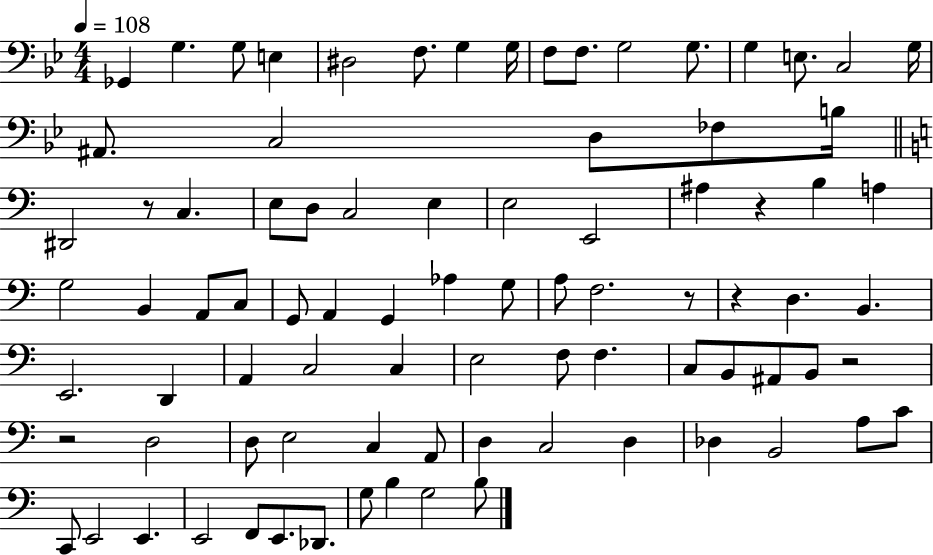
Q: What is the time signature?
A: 4/4